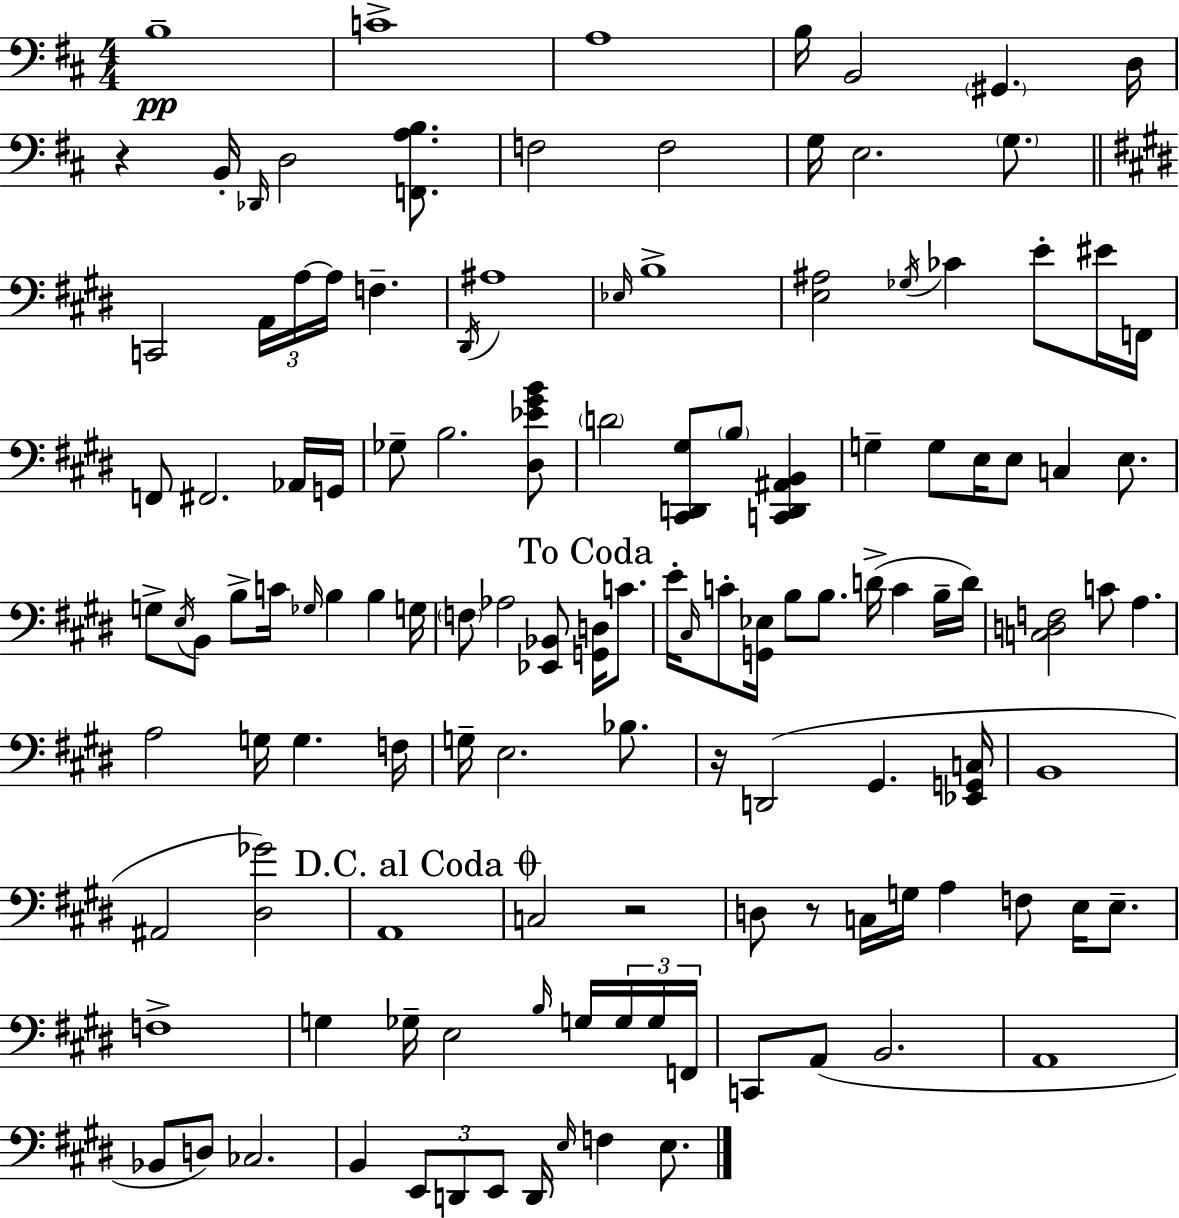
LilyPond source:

{
  \clef bass
  \numericTimeSignature
  \time 4/4
  \key d \major
  b1--\pp | c'1-> | a1 | b16 b,2 \parenthesize gis,4. d16 | \break r4 b,16-. \grace { des,16 } d2 <f, a b>8. | f2 f2 | g16 e2. \parenthesize g8. | \bar "||" \break \key e \major c,2 \tuplet 3/2 { a,16 a16~ a16 } f4.-- | \acciaccatura { dis,16 } ais1 | \grace { ees16 } b1-> | <e ais>2 \acciaccatura { ges16 } ces'4 e'8-. eis'16 f,16 | \break f,8 fis,2. aes,16 g,16 | ges8-- b2. <dis ees' gis' b'>8 | \parenthesize d'2 <cis, d, gis>8 \parenthesize b8 <c, d, ais, b,>4 | g4-- g8 e16 e8 c4 e8. | \break g8-> \acciaccatura { e16 } b,8 b8-> c'16 \grace { ges16 } b4 b4 g16 | \parenthesize f8 aes2 <ees, bes,>8 <g, d>16 c'8. | \once \override Score.RehearsalMark.break-visibility = #begin-of-line-invisible \once \override Score.RehearsalMark.self-alignment-X = #RIGHT \mark "To Coda" e'16-. \grace { cis16 } c'8-. <g, ees>16 b8 b8. d'16->( c'4 b16-- d'16) | <c d f>2 c'8 a4. | \break a2 g16 g4. f16 | g16-- e2. bes8. | r16 d,2( gis,4. <ees, g, c>16 | b,1 | \break ais,2 <dis ges'>2) | a,1 | \once \override Score.RehearsalMark.break-visibility = #begin-of-line-invisible \once \override Score.RehearsalMark.self-alignment-X = #RIGHT \mark "D.C. al Coda" <>^\markup { \musicglyph "scripts.coda" } c2 r2 | d8 r8 c16 g16 a4 f8 e16 e8.-- | \break f1-> | g4 ges16-- e2 \grace { b16 } g16 \tuplet 3/2 { g16 g16 f,16 } | c,8 a,8( b,2. | a,1 | \break bes,8 d8) ces2. | b,4 \tuplet 3/2 { e,8 d,8 e,8 } d,16 \grace { e16 } f4 e8. | \bar "|."
}